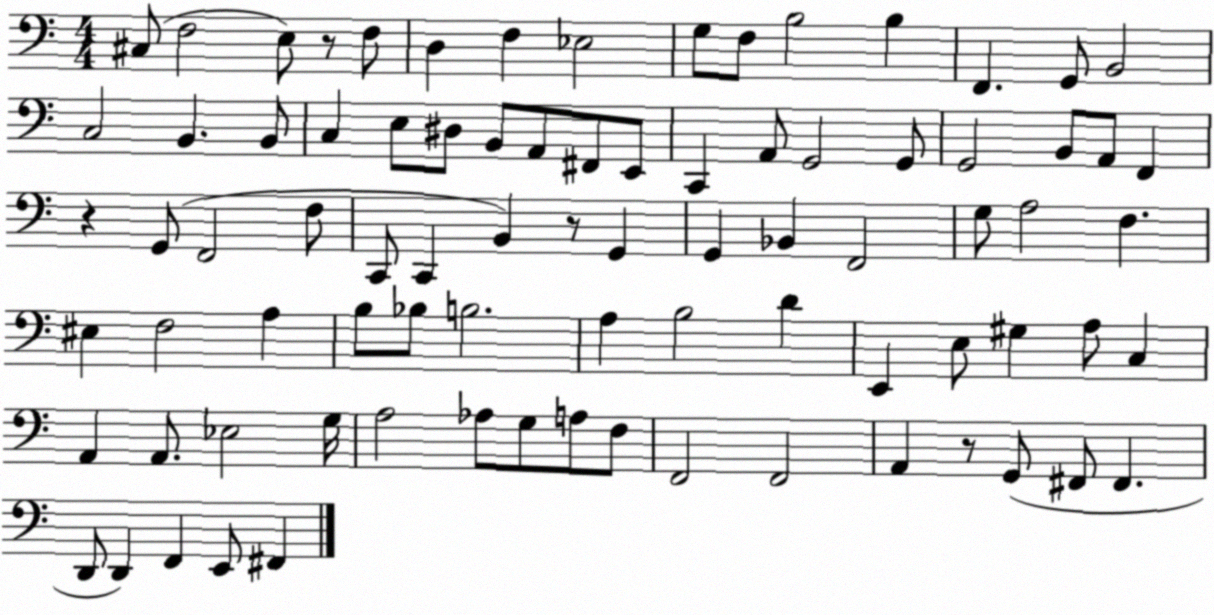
X:1
T:
M:4/4
L:1/8
K:C clef=bass
(^C, F,4 E,) z F, | D,2 F,2 _E,4 | G, F, B,4 B,2 | F,,3 G,, B,,4 |
C,4 B,,3 B,, | C,2 E, ^D, B,, A,, ^F,, E,, | C,,2 A,, G,,4 G,, | G,,4 B,, A,, F,,2 |
z2 (G,, F,,4 F, | C,, C,,2 B,,2) z G,,2 | G,,2 _B,,2 F,,4 | G, A,4 F,3 |
^E,2 F,4 A,2 | B, _B, =B,6 | A,2 B,4 D2 | E,,2 E, ^G,2 A, C,2 |
A,,2 A,,3/2 _E,4 G,/2 | A,4 _A, G, =A, F, | F,,4 F,,4 | A,,2 z (G,, ^F,, ^F,,3 |
D,, D,,2) F,,2 E,, ^F,,2 |]